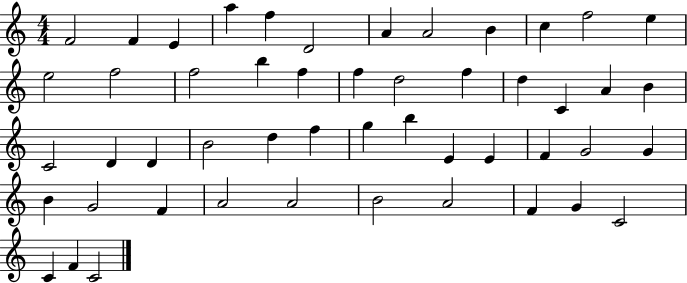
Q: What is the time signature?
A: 4/4